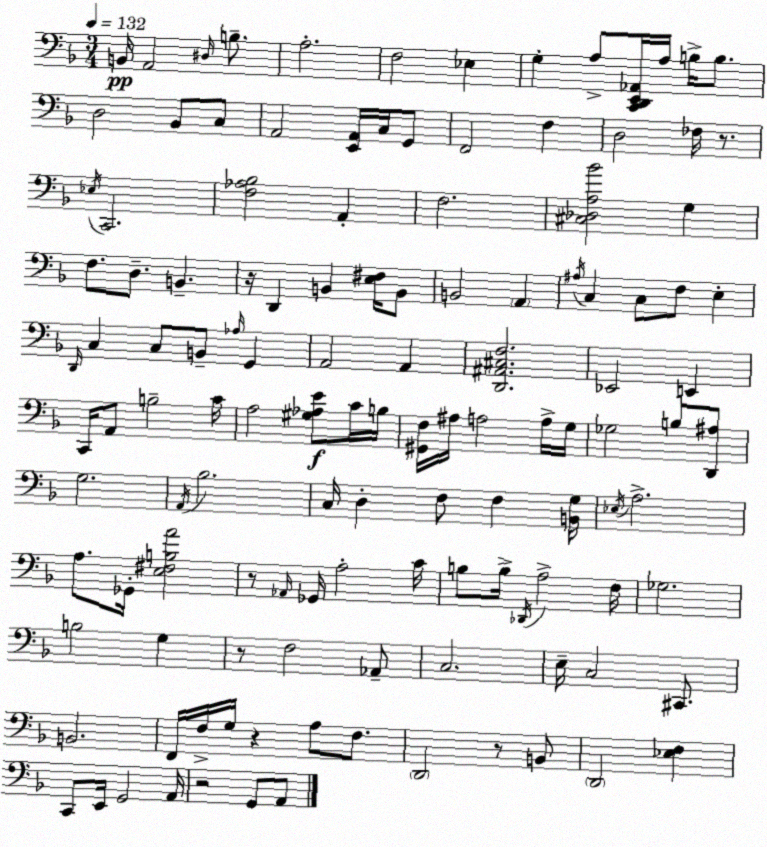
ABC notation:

X:1
T:
M:3/4
L:1/8
Q:1/4=132
K:Dm clef=bass
!pp!=B,,/2 A,,4 {^D,/2} !tenuto!=B,3/2 | .A,6 | F,4 _E,2 | .G,2 !accent!A, [C,,D,,E,,_A,,]/2 =A,/2 !accent!=B,/2 =B,3/2 |
D,4 B,, C, | A,,4 [E,,A,,]/2 C,/2 G,, | F,,4 F,2 | D,4 _F,/2 z3/2 |
{/_E,/2} C,,6 | [F,_A,B,]4 .=A,,2 | F,6 | [^C,_D,A,B]4 G,2 |
F,3/2 !tenuto!D,3/2 !tenuto!=B,,3 | z/2 D,,2 =B,,2 [E,^F,]/2 =B,, | =B,,4 A,,2 | {/^A,/2} C,2 C, F, .E,2 |
{D,,/2} C,2 C, !tenuto!=B,, {_A,/2} G,,2 | A,,4 A,,2 | [D,,^A,,^C,F,]6 | _E,,4 =E,,2 |
C,,/2 A,, !tenuto!=B,4 C/2 | A,4 !f![^G,_A,E] C/2 =B,/2 | [^G,,F,]/2 ^A,/2 =A,4 !accent!=A,/2 =G,/2 | _G,4 =B, [D,,^A,] |
G,6 | {/A,,/2} B,6 | C,/2 .D,2 F, F,2 [=B,,G,]/2 | {/_E,/2} !accent!A,6 |
A,3/2 ._G,,/2 [E,^F,=B,A]4 | z {_A,,/2} _G,,/2 .=A,4 C/2 | =B, !accent!=B,/2 {/_D,,/2} !accent!A,4 F,/2 | _G,6 |
=B,4 G,2 | z F,4 !tenuto!_A,, | C,6 | !tenuto!E,/2 C,4 ^C,,3/2 |
=B,,6 | F,,/2 !accent!F,/2 G,/2 z2 A, F,3/2 | D,,4 z =B,, | D,,4 [_E,F,]2 |
C,, E,,/2 G,,4 A,,/2 | z4 G,, A,, |]